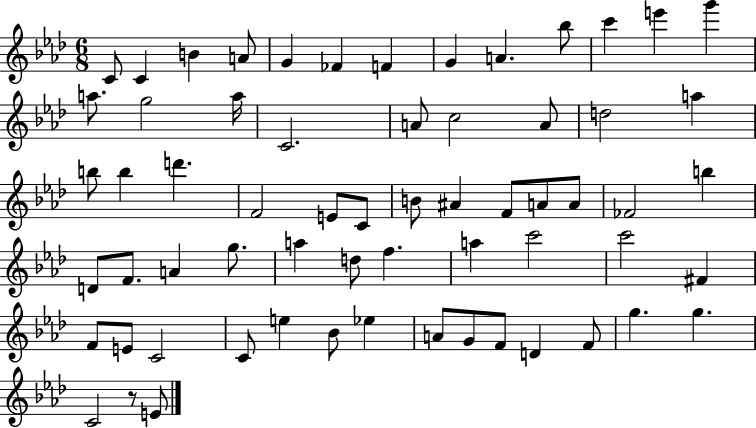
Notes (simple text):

C4/e C4/q B4/q A4/e G4/q Fb4/q F4/q G4/q A4/q. Bb5/e C6/q E6/q G6/q A5/e. G5/h A5/s C4/h. A4/e C5/h A4/e D5/h A5/q B5/e B5/q D6/q. F4/h E4/e C4/e B4/e A#4/q F4/e A4/e A4/e Fb4/h B5/q D4/e F4/e. A4/q G5/e. A5/q D5/e F5/q. A5/q C6/h C6/h F#4/q F4/e E4/e C4/h C4/e E5/q Bb4/e Eb5/q A4/e G4/e F4/e D4/q F4/e G5/q. G5/q. C4/h R/e E4/e